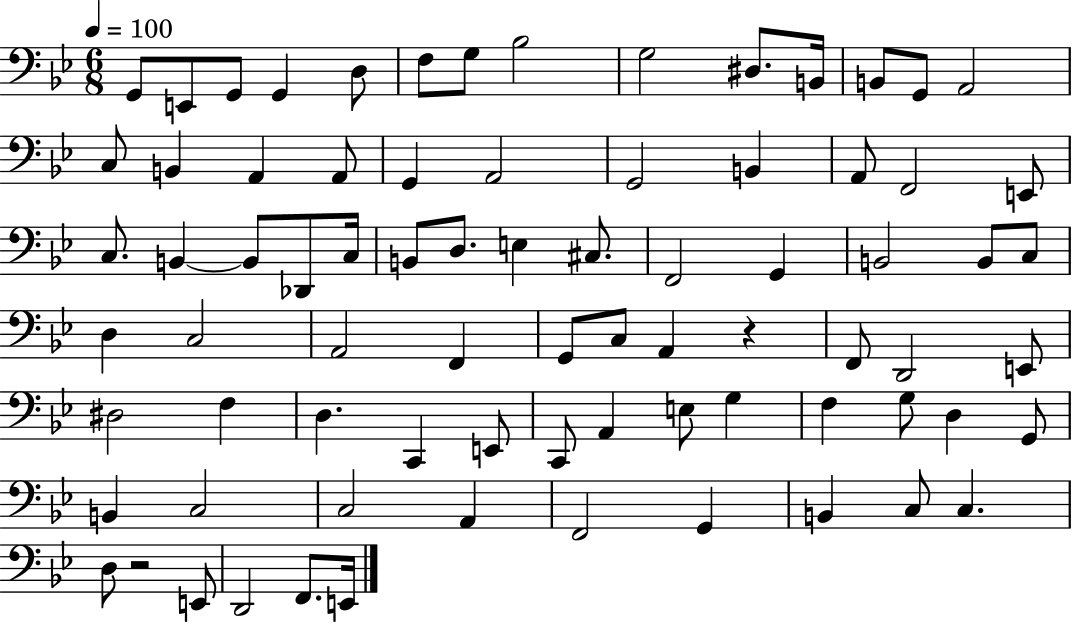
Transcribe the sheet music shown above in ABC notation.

X:1
T:
M:6/8
L:1/8
Q:1/4=100
K:Bb clef=bass
G,, =E,, G,, G,,2 D, | F, G, B,4 | G,4 ^D,3/2 =B,,/2 | =B,, G,, A,,4 |
C, =B,,2 A,,2 A,, | G,,2 A,,4 | G,,4 =B,,2 | A,, F,,4 =E,, |
C,3/2 =B,,2- =B,, _D,, C,/2 | =B,, D,3/2 =E,2 ^C,3/2 | F,,4 G,,2 | =B,,4 =B,, C, |
D,2 C,4 | A,,4 F,,2 | G,, C, A,,2 z2 | F,, D,,4 =E,, |
^D,4 F,2 | D,3 C,,2 =E,, | C,, A,,2 =E, G,2 | F,2 G, D,2 G,, |
=B,,2 C,4 | C,4 A,,2 | F,,4 G,,2 | =B,,2 C, C,3 |
D, z4 =E,, | D,,4 F,,3/2 =E,,/2 |]